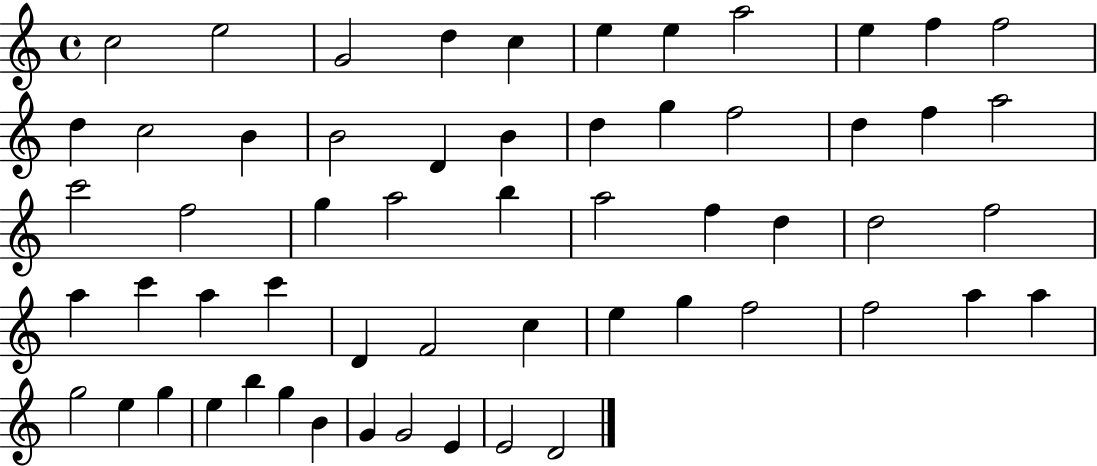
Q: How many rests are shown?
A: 0